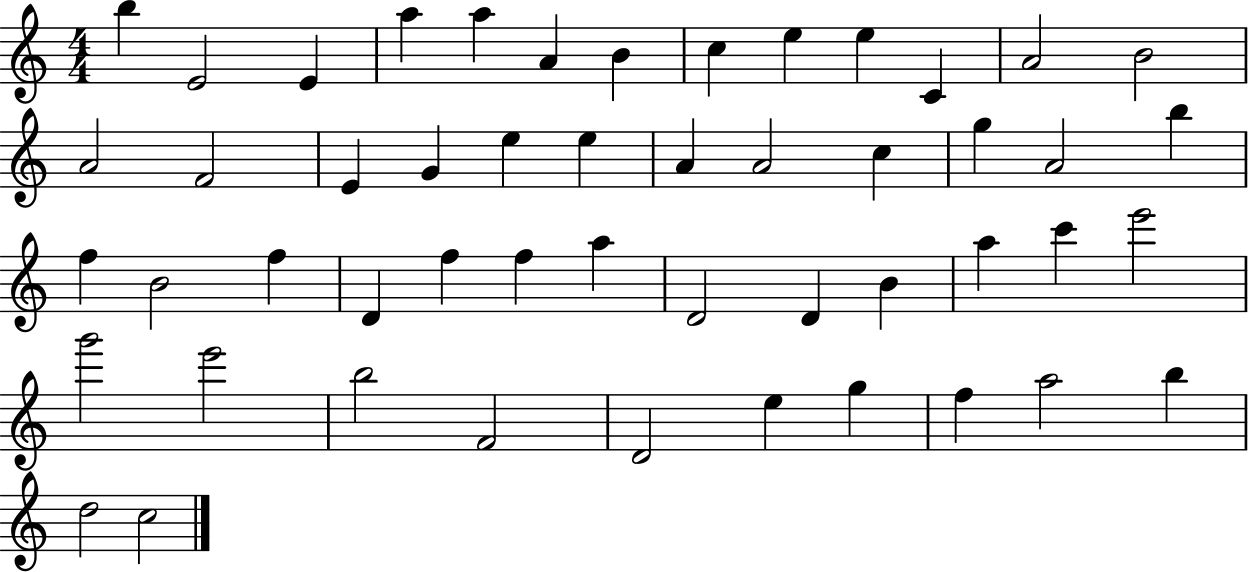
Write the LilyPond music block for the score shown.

{
  \clef treble
  \numericTimeSignature
  \time 4/4
  \key c \major
  b''4 e'2 e'4 | a''4 a''4 a'4 b'4 | c''4 e''4 e''4 c'4 | a'2 b'2 | \break a'2 f'2 | e'4 g'4 e''4 e''4 | a'4 a'2 c''4 | g''4 a'2 b''4 | \break f''4 b'2 f''4 | d'4 f''4 f''4 a''4 | d'2 d'4 b'4 | a''4 c'''4 e'''2 | \break g'''2 e'''2 | b''2 f'2 | d'2 e''4 g''4 | f''4 a''2 b''4 | \break d''2 c''2 | \bar "|."
}